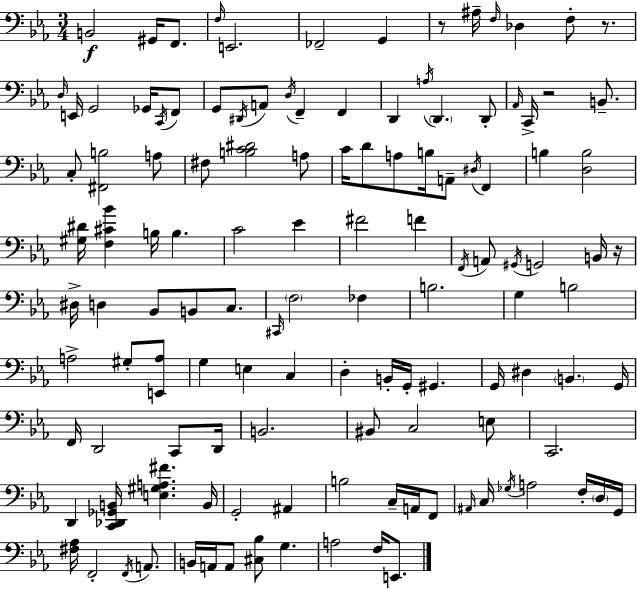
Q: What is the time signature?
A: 3/4